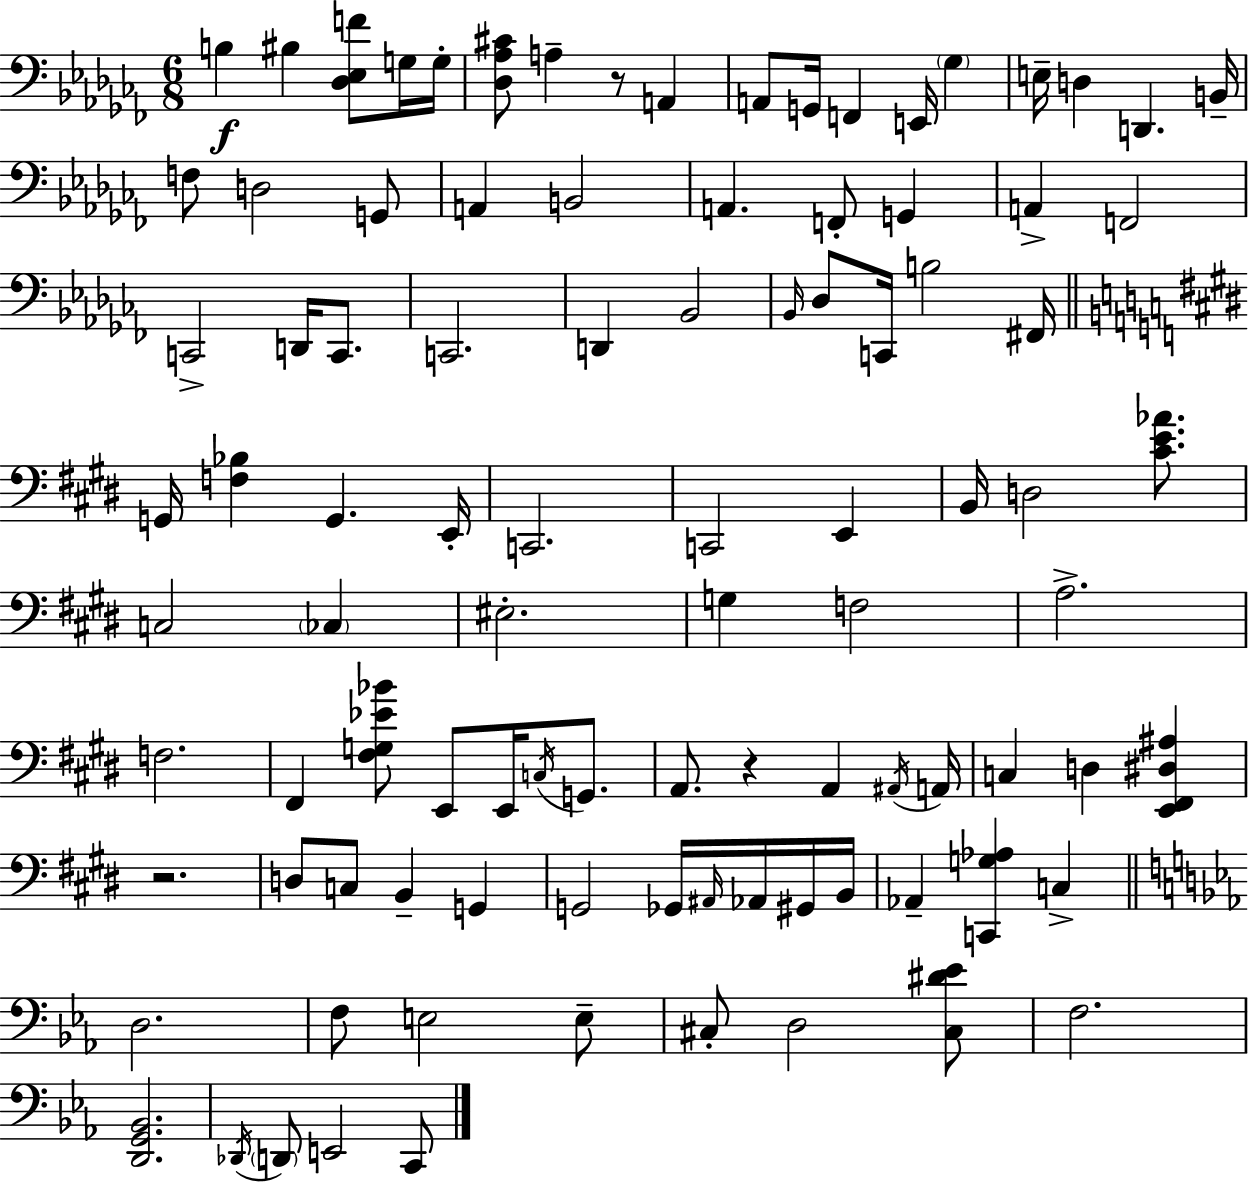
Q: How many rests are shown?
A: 3